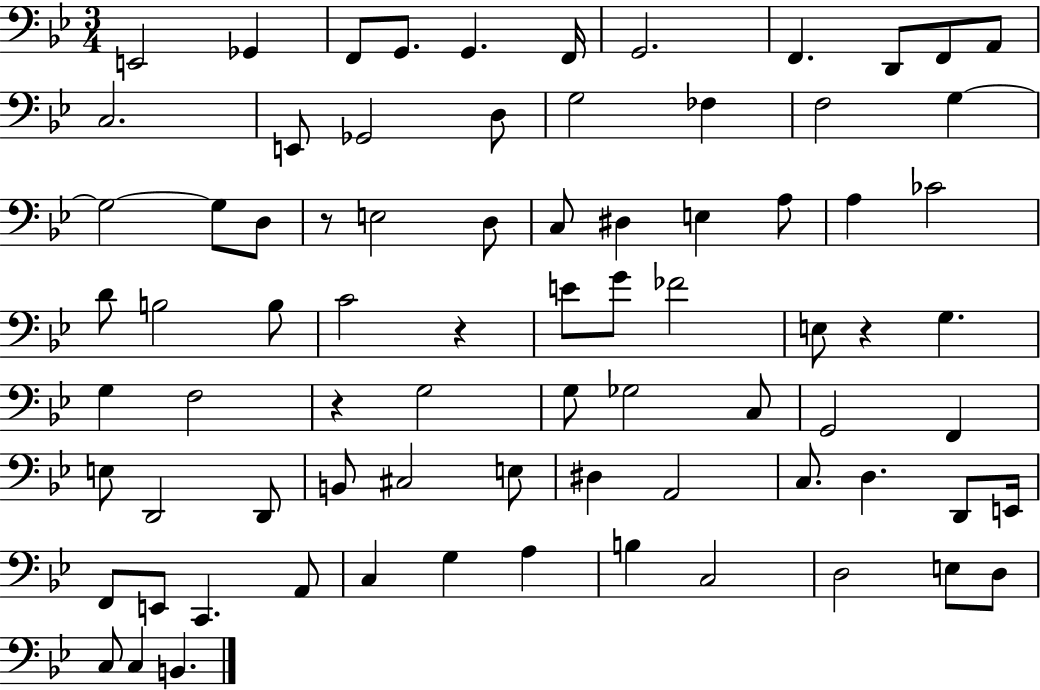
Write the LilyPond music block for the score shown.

{
  \clef bass
  \numericTimeSignature
  \time 3/4
  \key bes \major
  e,2 ges,4 | f,8 g,8. g,4. f,16 | g,2. | f,4. d,8 f,8 a,8 | \break c2. | e,8 ges,2 d8 | g2 fes4 | f2 g4~ | \break g2~ g8 d8 | r8 e2 d8 | c8 dis4 e4 a8 | a4 ces'2 | \break d'8 b2 b8 | c'2 r4 | e'8 g'8 fes'2 | e8 r4 g4. | \break g4 f2 | r4 g2 | g8 ges2 c8 | g,2 f,4 | \break e8 d,2 d,8 | b,8 cis2 e8 | dis4 a,2 | c8. d4. d,8 e,16 | \break f,8 e,8 c,4. a,8 | c4 g4 a4 | b4 c2 | d2 e8 d8 | \break c8 c4 b,4. | \bar "|."
}